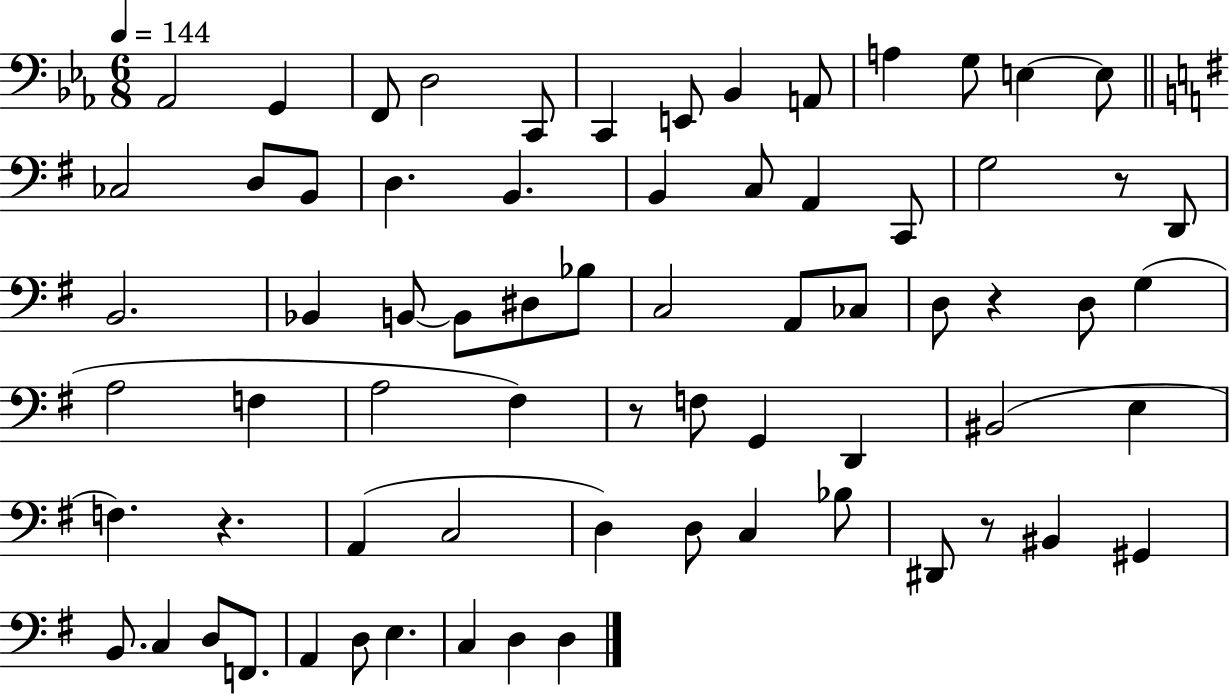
{
  \clef bass
  \numericTimeSignature
  \time 6/8
  \key ees \major
  \tempo 4 = 144
  aes,2 g,4 | f,8 d2 c,8 | c,4 e,8 bes,4 a,8 | a4 g8 e4~ e8 | \break \bar "||" \break \key g \major ces2 d8 b,8 | d4. b,4. | b,4 c8 a,4 c,8 | g2 r8 d,8 | \break b,2. | bes,4 b,8~ b,8 dis8 bes8 | c2 a,8 ces8 | d8 r4 d8 g4( | \break a2 f4 | a2 fis4) | r8 f8 g,4 d,4 | bis,2( e4 | \break f4.) r4. | a,4( c2 | d4) d8 c4 bes8 | dis,8 r8 bis,4 gis,4 | \break b,8. c4 d8 f,8. | a,4 d8 e4. | c4 d4 d4 | \bar "|."
}